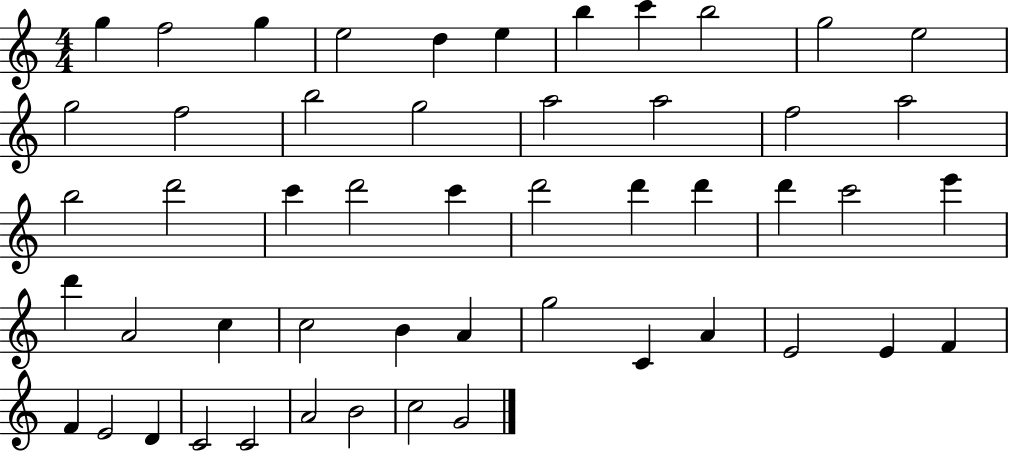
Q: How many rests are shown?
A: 0